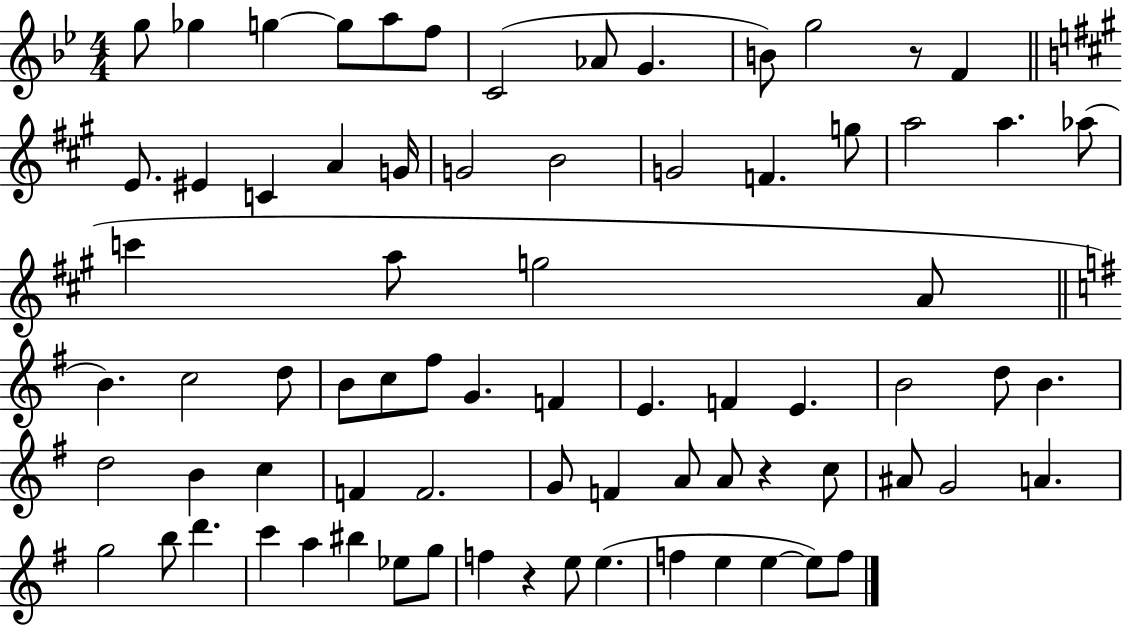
{
  \clef treble
  \numericTimeSignature
  \time 4/4
  \key bes \major
  g''8 ges''4 g''4~ g''8 a''8 f''8 | c'2( aes'8 g'4. | b'8) g''2 r8 f'4 | \bar "||" \break \key a \major e'8. eis'4 c'4 a'4 g'16 | g'2 b'2 | g'2 f'4. g''8 | a''2 a''4. aes''8( | \break c'''4 a''8 g''2 a'8 | \bar "||" \break \key g \major b'4.) c''2 d''8 | b'8 c''8 fis''8 g'4. f'4 | e'4. f'4 e'4. | b'2 d''8 b'4. | \break d''2 b'4 c''4 | f'4 f'2. | g'8 f'4 a'8 a'8 r4 c''8 | ais'8 g'2 a'4. | \break g''2 b''8 d'''4. | c'''4 a''4 bis''4 ees''8 g''8 | f''4 r4 e''8 e''4.( | f''4 e''4 e''4~ e''8) f''8 | \break \bar "|."
}